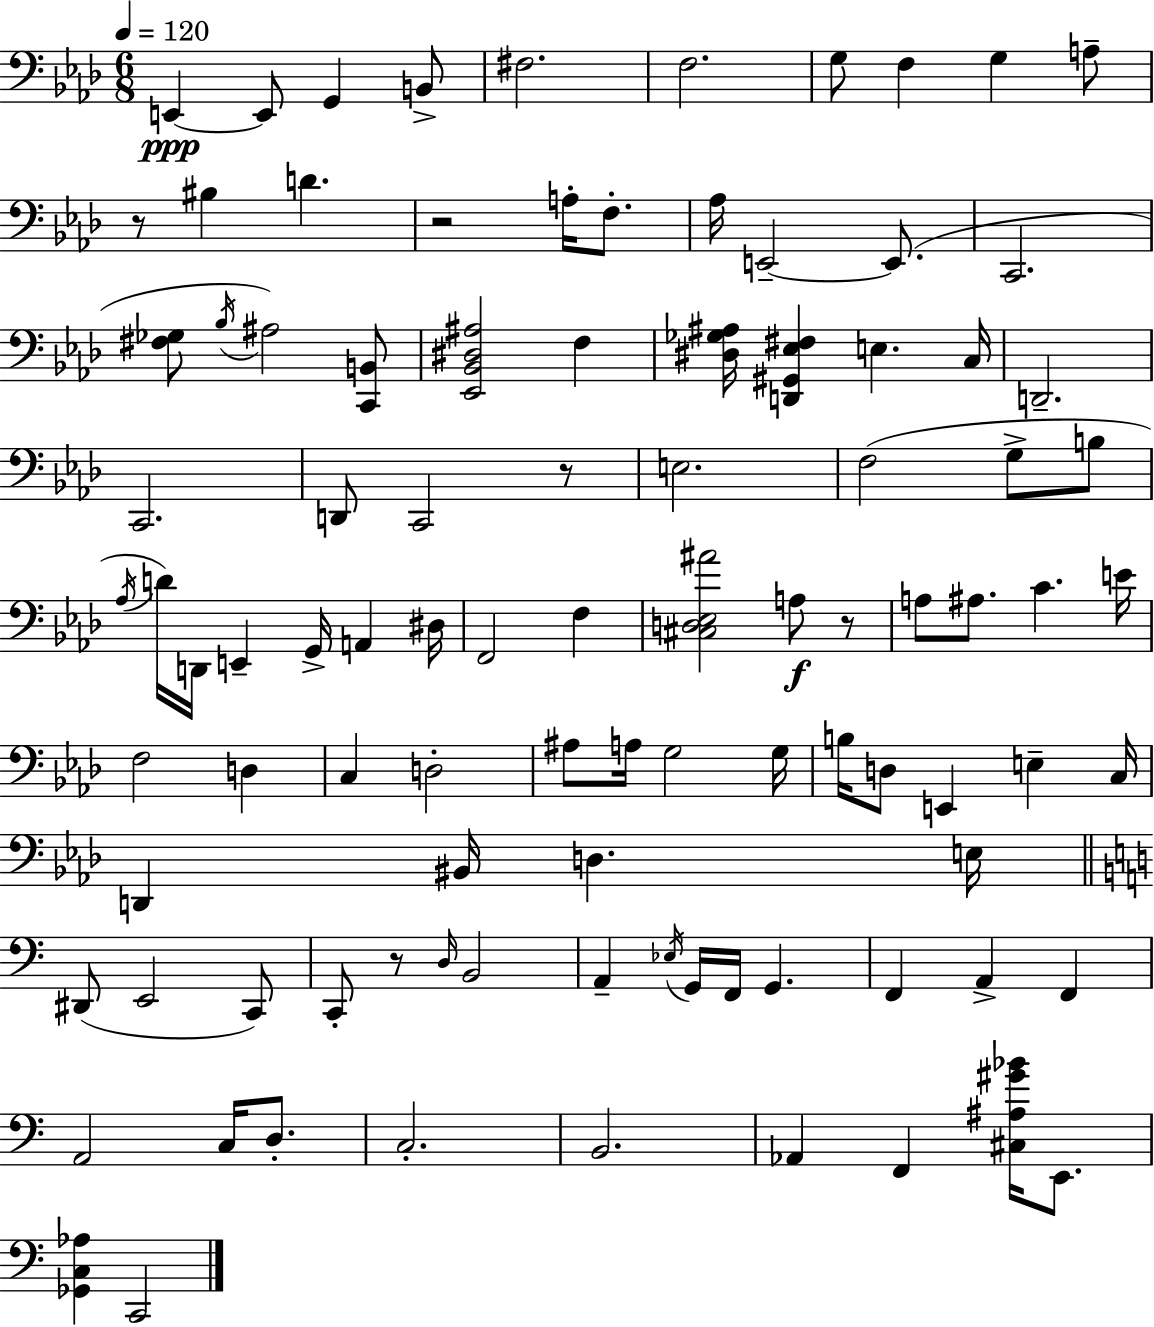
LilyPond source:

{
  \clef bass
  \numericTimeSignature
  \time 6/8
  \key aes \major
  \tempo 4 = 120
  e,4~\ppp e,8 g,4 b,8-> | fis2. | f2. | g8 f4 g4 a8-- | \break r8 bis4 d'4. | r2 a16-. f8.-. | aes16 e,2--~ e,8.( | c,2. | \break <fis ges>8 \acciaccatura { bes16 }) ais2 <c, b,>8 | <ees, bes, dis ais>2 f4 | <dis ges ais>16 <d, gis, ees fis>4 e4. c16 | d,2.-- | \break c,2. | d,8 c,2 r8 | e2. | f2( g8-> b8 | \break \acciaccatura { aes16 }) d'16 d,16 e,4-- g,16-> a,4 dis16 | f,2 f4 | <cis d ees ais'>2 a8\f r8 | a8 ais8. c'4. e'16 | \break f2 d4 | c4 d2-. | ais8 a16 g2 g16 | b16 d8 e,4 e4-- c16 | \break d,4 bis,16 d4. e16 | \bar "||" \break \key c \major dis,8( e,2 c,8) | c,8-. r8 \grace { d16 } b,2 | a,4-- \acciaccatura { ees16 } g,16 f,16 g,4. | f,4 a,4-> f,4 | \break a,2 c16 d8.-. | c2.-. | b,2. | aes,4 f,4 <cis ais gis' bes'>16 e,8. | \break <ges, c aes>4 c,2 | \bar "|."
}